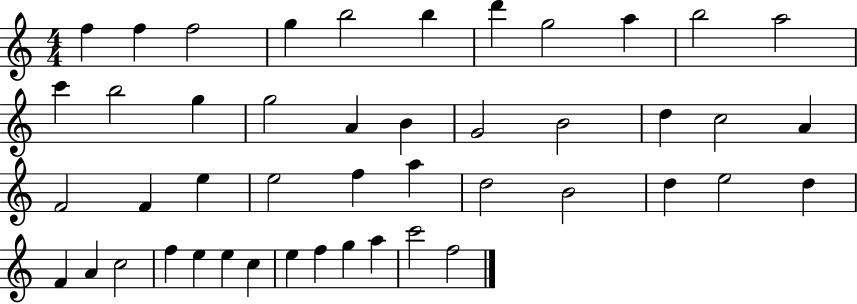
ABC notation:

X:1
T:
M:4/4
L:1/8
K:C
f2 f2 f4 | g2 b4 b2 | d'2 g4 a2 | b4 a4 |
c'2 b4 g2 | g4 A2 B2 | G4 B4 | d2 c4 A2 |
F4 F2 e2 | e4 f2 a2 | d4 B4 | d2 e4 d2 |
F2 A2 c4 | f2 e2 e2 c2 | e2 f2 g2 a2 | c'4 f4 |]